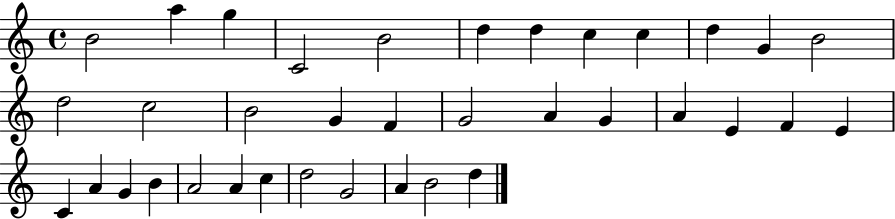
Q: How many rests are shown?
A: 0